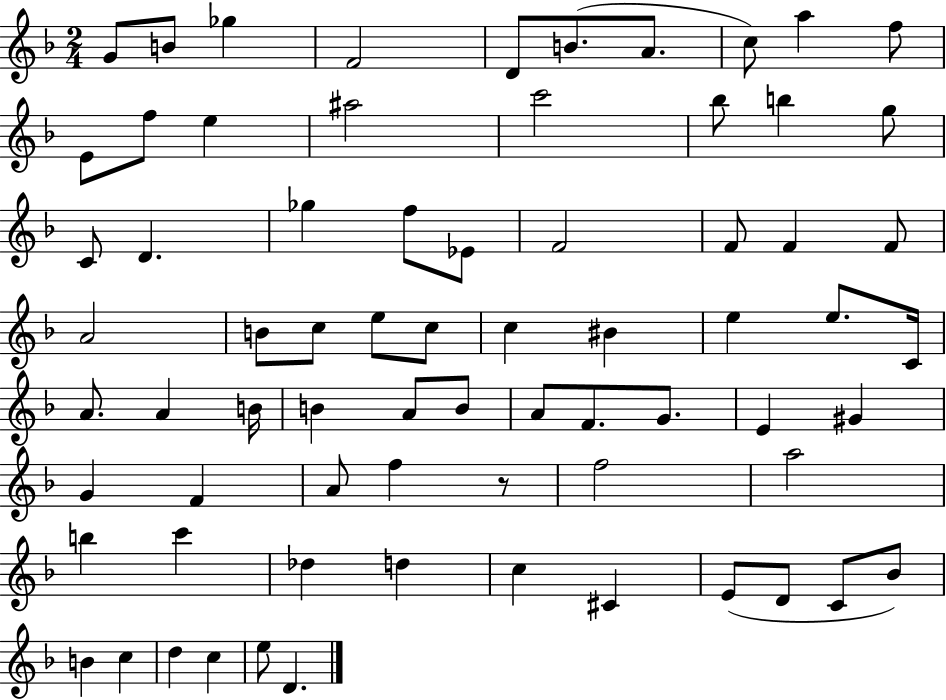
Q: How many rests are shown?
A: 1